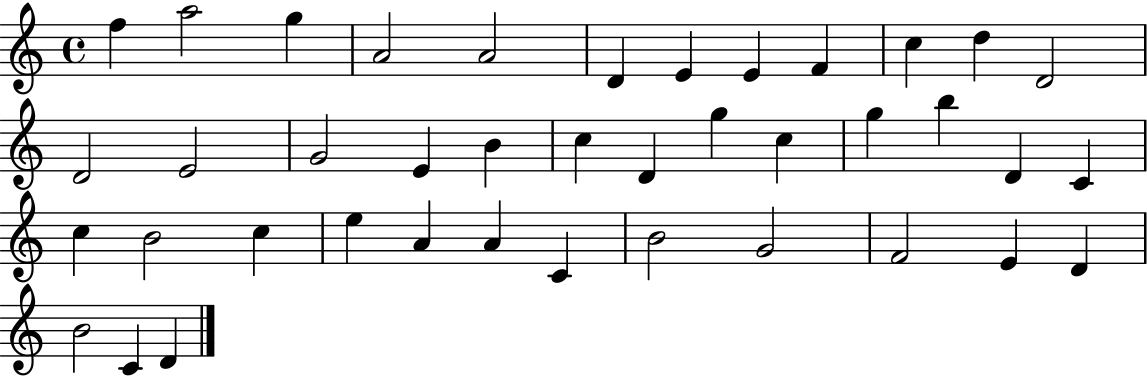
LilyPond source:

{
  \clef treble
  \time 4/4
  \defaultTimeSignature
  \key c \major
  f''4 a''2 g''4 | a'2 a'2 | d'4 e'4 e'4 f'4 | c''4 d''4 d'2 | \break d'2 e'2 | g'2 e'4 b'4 | c''4 d'4 g''4 c''4 | g''4 b''4 d'4 c'4 | \break c''4 b'2 c''4 | e''4 a'4 a'4 c'4 | b'2 g'2 | f'2 e'4 d'4 | \break b'2 c'4 d'4 | \bar "|."
}